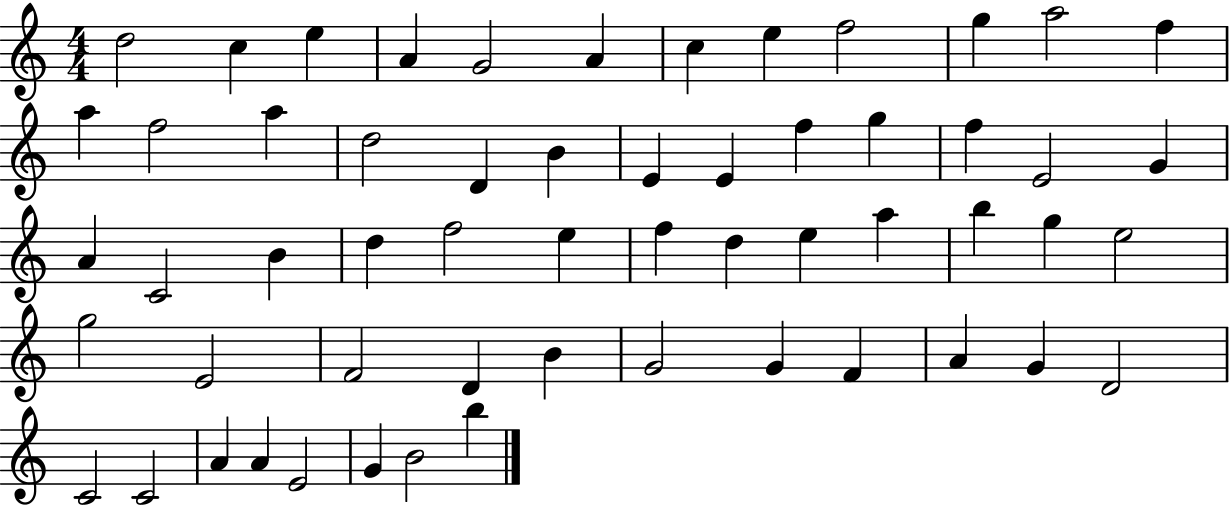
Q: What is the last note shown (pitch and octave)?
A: B5